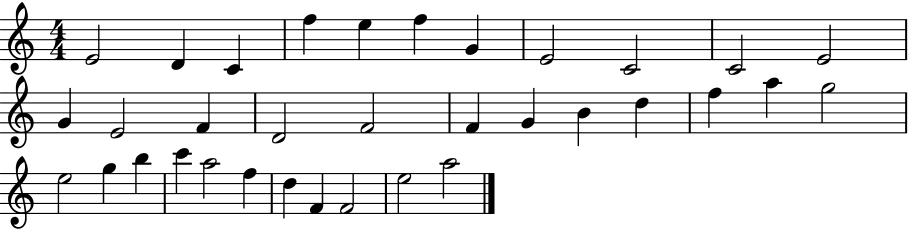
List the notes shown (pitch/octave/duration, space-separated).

E4/h D4/q C4/q F5/q E5/q F5/q G4/q E4/h C4/h C4/h E4/h G4/q E4/h F4/q D4/h F4/h F4/q G4/q B4/q D5/q F5/q A5/q G5/h E5/h G5/q B5/q C6/q A5/h F5/q D5/q F4/q F4/h E5/h A5/h